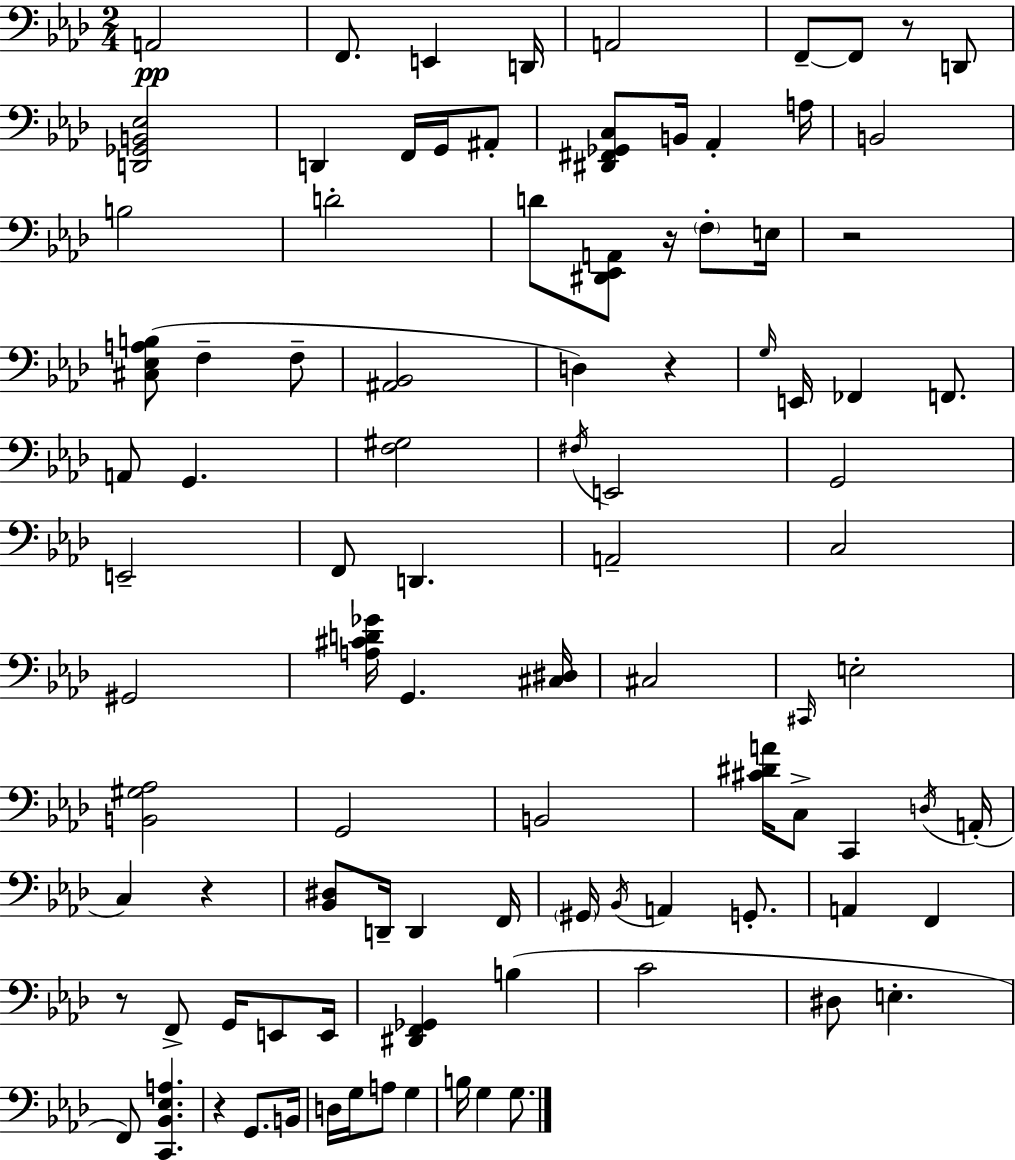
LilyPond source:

{
  \clef bass
  \numericTimeSignature
  \time 2/4
  \key aes \major
  a,2\pp | f,8. e,4 d,16 | a,2 | f,8--~ f,8 r8 d,8 | \break <d, ges, b, ees>2 | d,4 f,16 g,16 ais,8-. | <dis, fis, ges, c>8 b,16 aes,4-. a16 | b,2 | \break b2 | d'2-. | d'8 <dis, ees, a,>8 r16 \parenthesize f8-. e16 | r2 | \break <cis ees a b>8( f4-- f8-- | <ais, bes,>2 | d4) r4 | \grace { g16 } e,16 fes,4 f,8. | \break a,8 g,4. | <f gis>2 | \acciaccatura { fis16 } e,2 | g,2 | \break e,2-- | f,8 d,4. | a,2-- | c2 | \break gis,2 | <a cis' d' ges'>16 g,4. <cis dis>16 | cis2 | \grace { cis,16 } e2-. | \break <b, gis aes>2 | g,2 | b,2 | <cis' dis' a'>16 c8-> c,4 \acciaccatura { d16 }( a,16-. | \break c4) r4 | <bes, dis>8 d,16-- d,4 f,16 | \parenthesize gis,16 \acciaccatura { bes,16 } a,4 g,8.-. | a,4 f,4 | \break r8 f,8-> g,16 e,8 e,16 | <dis, f, ges,>4 b4( | c'2 | dis8 e4.-. | \break f,8) <c, bes, ees a>4. | r4 g,8. b,16 | d16 g16 a8 g4 | b16 g4 g8. | \break \bar "|."
}